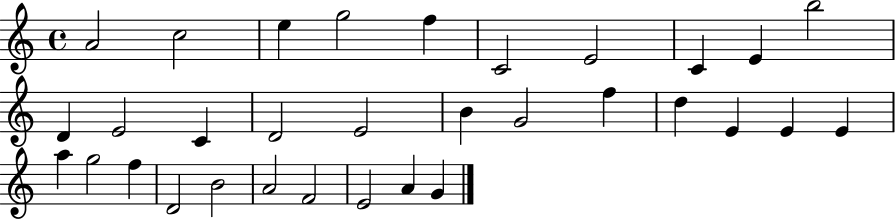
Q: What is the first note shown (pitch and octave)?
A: A4